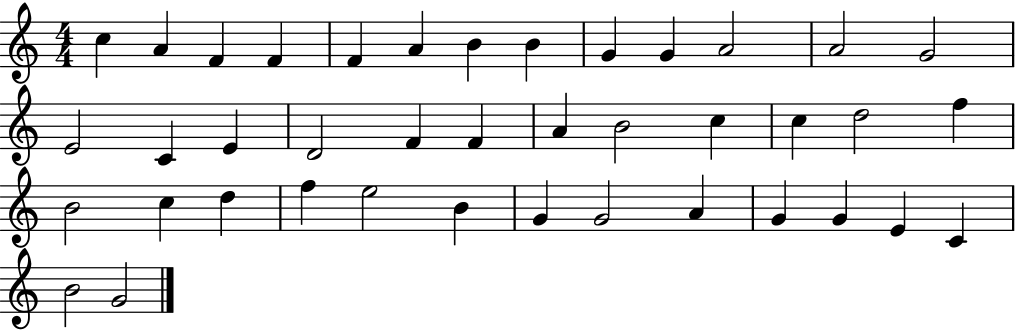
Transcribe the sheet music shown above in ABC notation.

X:1
T:
M:4/4
L:1/8
K:C
c2 A2 F2 F2 | F2 A2 B2 B2 | G2 G2 A4 | A4 G4 |
E4 C2 E2 | D4 F2 F2 | A2 B4 c2 | c2 d4 f2 |
B4 c2 d2 | f2 e4 B2 | G2 G4 A2 | G2 G2 E2 C2 |
B4 G4 |]